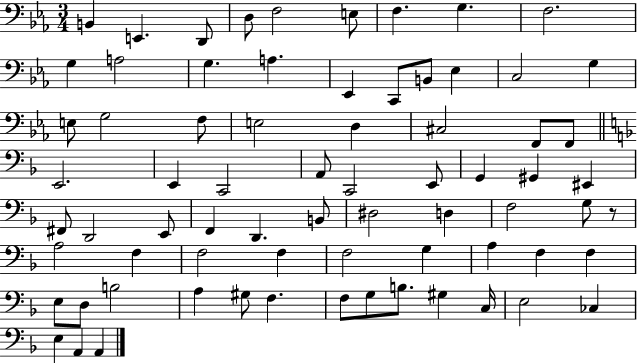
B2/q E2/q. D2/e D3/e F3/h E3/e F3/q. G3/q. F3/h. G3/q A3/h G3/q. A3/q. Eb2/q C2/e B2/e Eb3/q C3/h G3/q E3/e G3/h F3/e E3/h D3/q C#3/h F2/e F2/e E2/h. E2/q C2/h A2/e C2/h E2/e G2/q G#2/q E#2/q F#2/e D2/h E2/e F2/q D2/q. B2/e D#3/h D3/q F3/h G3/e R/e A3/h F3/q F3/h F3/q F3/h G3/q A3/q F3/q F3/q E3/e D3/e B3/h A3/q G#3/e F3/q. F3/e G3/e B3/e. G#3/q C3/s E3/h Cb3/q E3/q A2/q A2/q